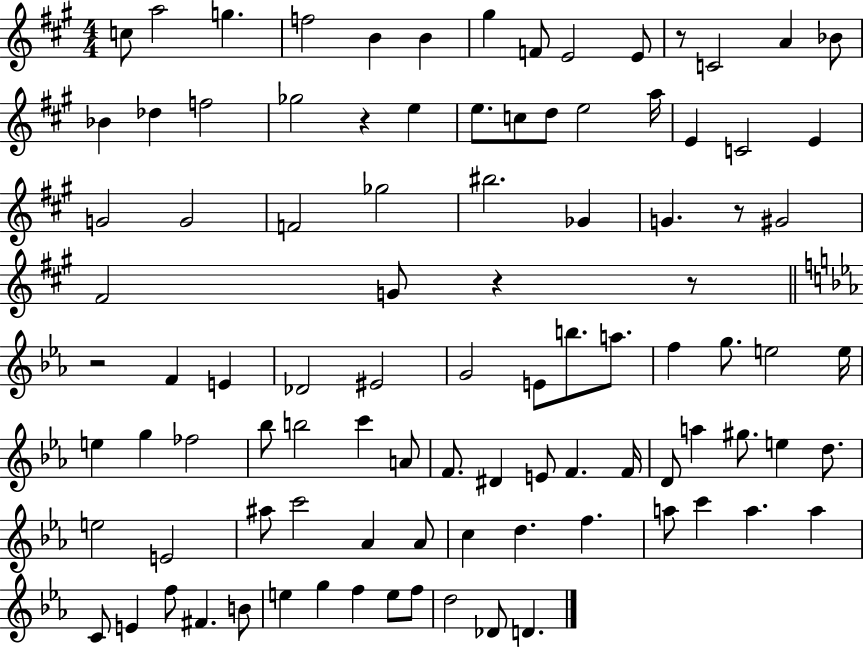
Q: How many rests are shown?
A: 6